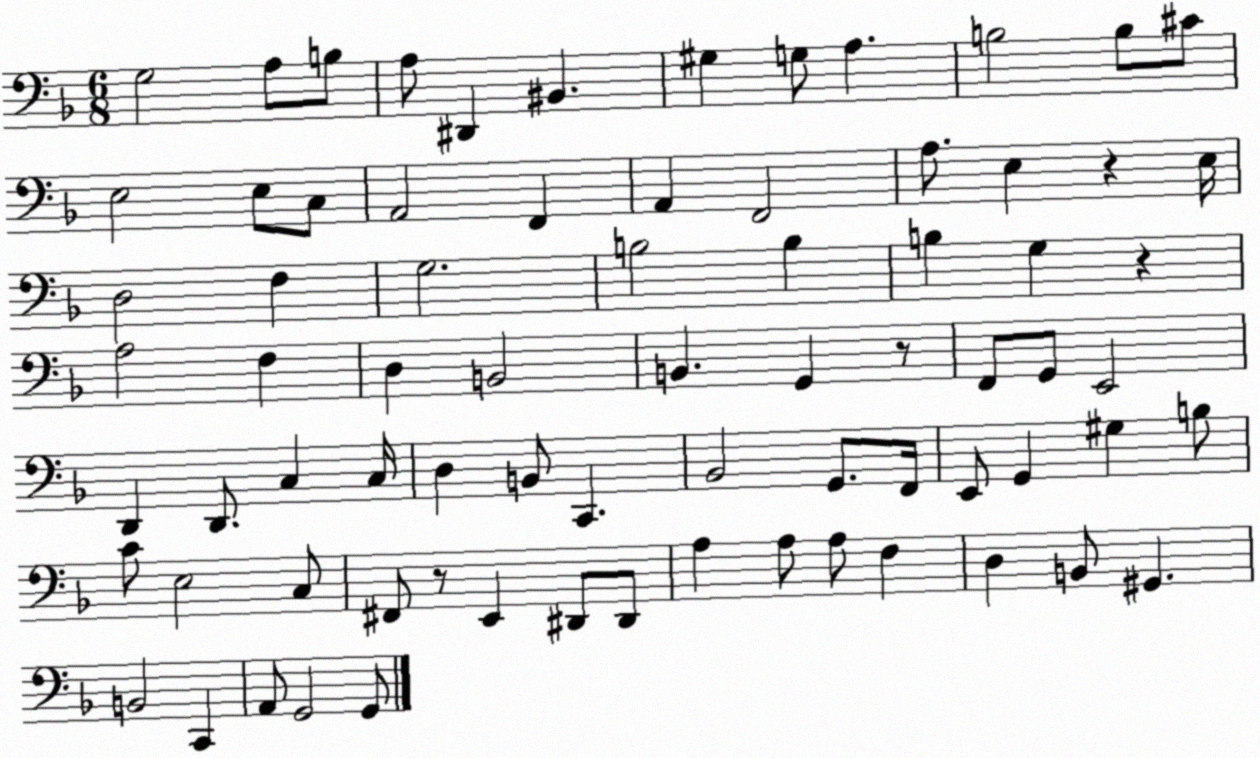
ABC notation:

X:1
T:
M:6/8
L:1/8
K:F clef=bass
G,4 A, =B, | A, ^D,,2 ^B,,3 | ^G,2 =G, A,3 | =B,4 =B, ^C |
E,4 E, C, | A,,4 F,,2 | A,,2 F,,4 | A,3/2 E,2 z2 E,/2 |
D,4 F,2 | G,6 | =B,4 =B,2 | =B,2 G,2 z2 |
A,4 F,2 | D,2 =B,,4 | =B,,3 G,,2 z | F,, G,, E,,4 |
D,,2 D,,3/2 C,2 C,/2 | D,2 =B,, C,,3 | B,,4 G,,3/2 F,,/2 | E,, G,,2 ^G,2 =B, |
C E,4 C, | ^F,, z E,,2 ^D,, ^D,, | A,2 A, A, F,2 | D,2 =B,, ^G,,3 |
=B,,4 C,,2 | A,, G,,4 G,, |]